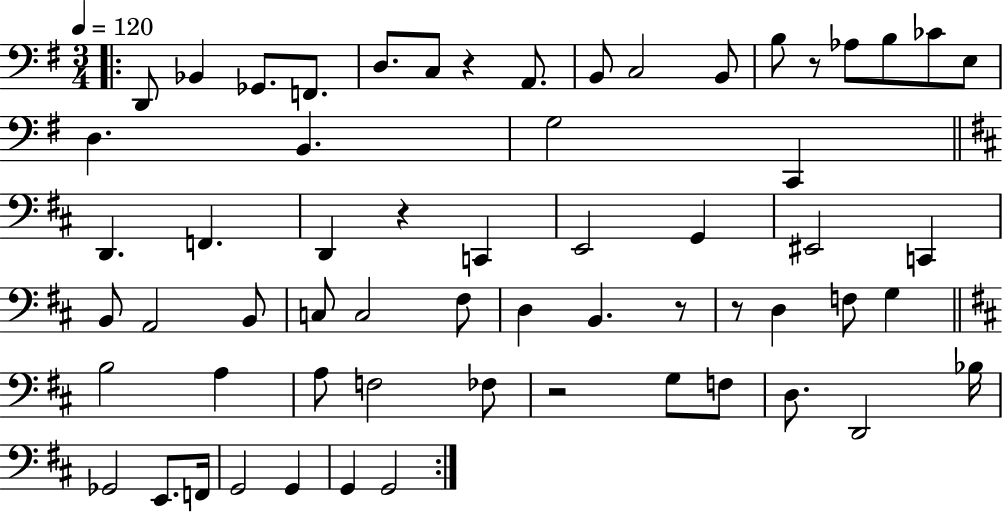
X:1
T:
M:3/4
L:1/8
Q:1/4=120
K:G clef=bass
|: D,, _B,,2 _G,,3/2 =F,,3/2 | D,3/2 C, z2 A,,3/2 | B,, C,4 B,, | B, z _A, B, _C E, |
D,3 B,,3 | G,4 C,,2 ||
K:Bm clef=bass
D,,3 =F,,3 | D,,2 z2 =C,,2 | E,,4 G,,2 | ^E,,4 =C,,2 |
B,, A,,4 B,, | =C, =C,4 F, | D,2 B,,3 z | z D,2 =F, G,2 ||
K:Bm clef=bass
B,4 A,2 | A, =F,4 _F, | z4 G, =F, | D,3/2 D,,4 _B,/2 |
_G,,4 E,,3/2 =F,,/2 | G,,4 G,,2 | G,,2 G,,4 :|